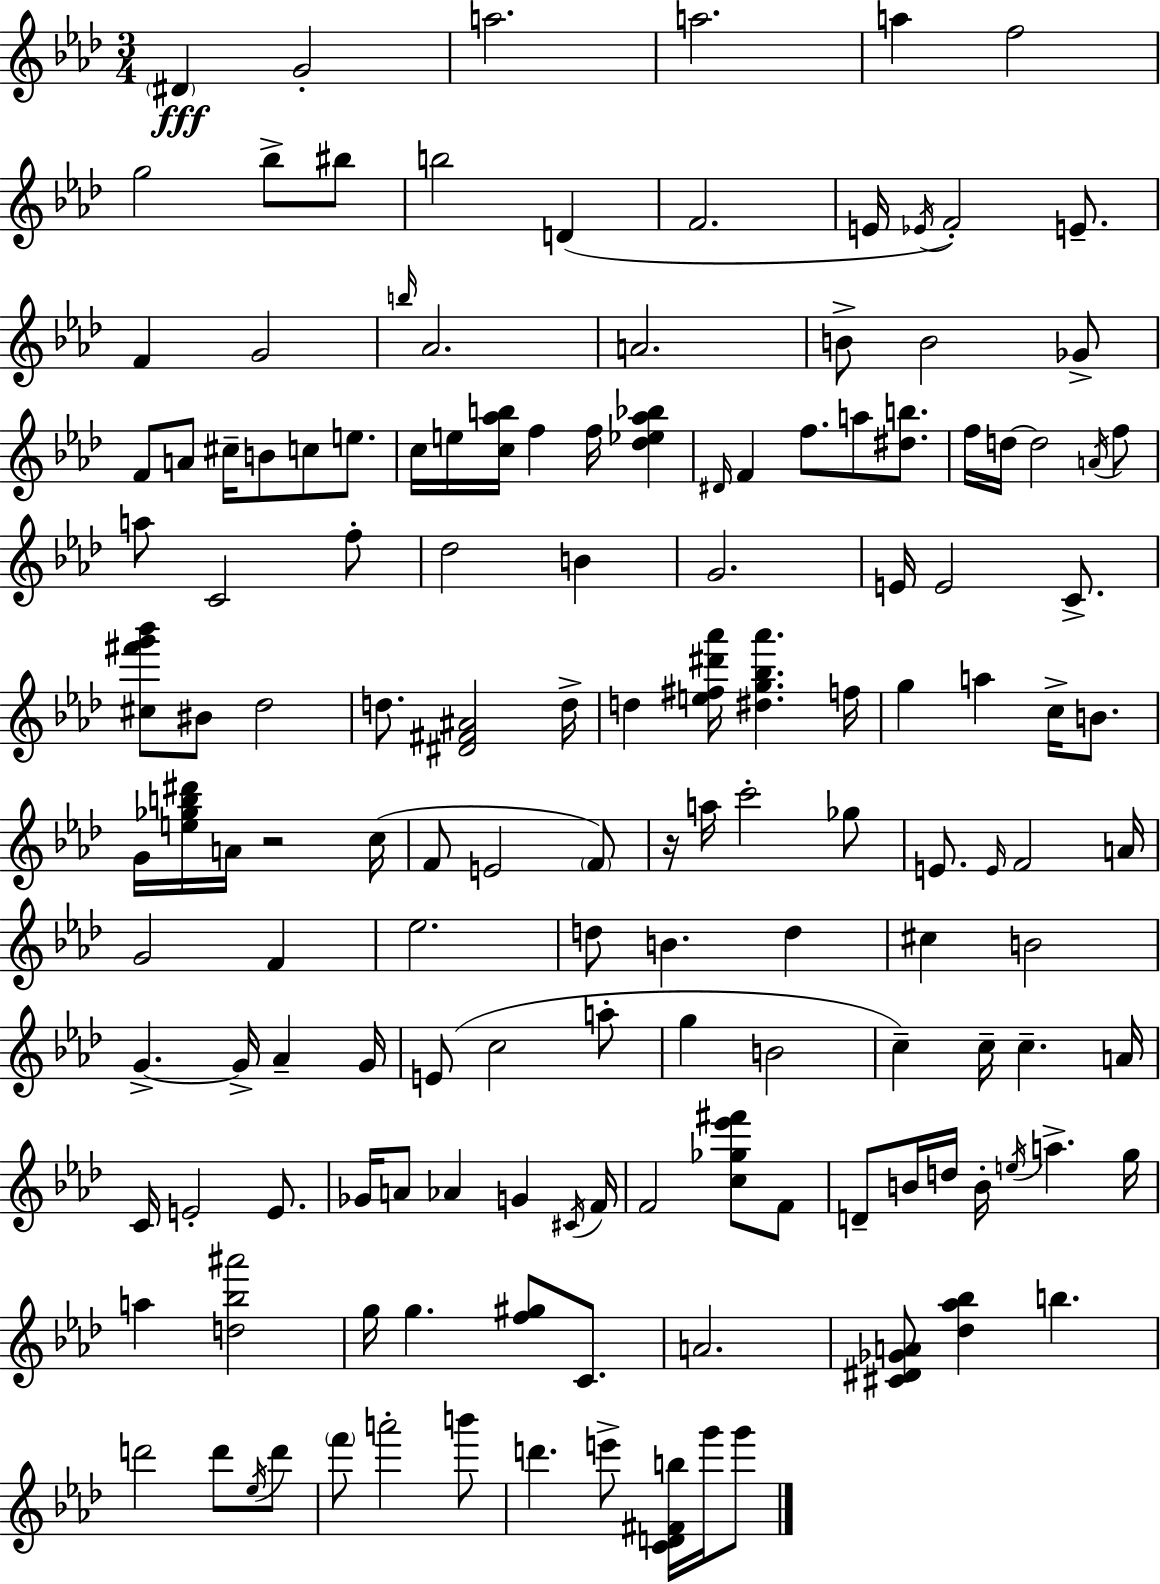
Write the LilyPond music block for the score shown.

{
  \clef treble
  \numericTimeSignature
  \time 3/4
  \key f \minor
  \parenthesize dis'4\fff g'2-. | a''2. | a''2. | a''4 f''2 | \break g''2 bes''8-> bis''8 | b''2 d'4( | f'2. | e'16 \acciaccatura { ees'16 } f'2-.) e'8.-- | \break f'4 g'2 | \grace { b''16 } aes'2. | a'2. | b'8-> b'2 ges'8-> | \break f'8 a'8 cis''16-- b'8 c''8 e''8. | c''16 e''16 <c'' aes'' b''>16 f''4 f''16 <des'' ees'' aes'' bes''>4 | \grace { dis'16 } f'4 f''8. a''8 <dis'' b''>8. | f''16 d''16~ d''2 \acciaccatura { a'16 } f''8 | \break a''8 c'2 f''8-. | des''2 b'4 | g'2. | e'16 e'2 c'8.-> | \break <cis'' fis''' g''' bes'''>8 bis'8 des''2 | d''8. <dis' fis' ais'>2 d''16-> | d''4 <e'' fis'' dis''' aes'''>16 <dis'' g'' bes'' aes'''>4. f''16 | g''4 a''4 c''16-> b'8. | \break g'16 <e'' ges'' b'' dis'''>16 a'16 r2 c''16( | f'8 e'2 \parenthesize f'8) | r16 a''16 c'''2-. ges''8 | e'8. \grace { e'16 } f'2 a'16 | \break g'2 f'4 | ees''2. | d''8 b'4. d''4 | cis''4 b'2 | \break g'4.->~ g'16-> aes'4-- g'16 | e'8( c''2 a''8-. | g''4 b'2 | c''4--) c''16-- c''4.-- a'16 | \break c'16 e'2-. e'8. | ges'16 a'8 aes'4 g'4 \acciaccatura { cis'16 } f'16 | f'2 <c'' ges'' ees''' fis'''>8 f'8 | d'8-- b'16 d''16 b'16-. \acciaccatura { e''16 } a''4.-> g''16 | \break a''4 <d'' bes'' ais'''>2 | g''16 g''4. <f'' gis''>8 c'8. | a'2. | <cis' dis' ges' a'>8 <des'' aes'' bes''>4 b''4. | \break d'''2 d'''8 \acciaccatura { ees''16 } d'''8 | \parenthesize f'''8 a'''2-. b'''8 | d'''4. e'''8-> <c' d' fis' b''>16 g'''16 g'''8 | \bar "|."
}